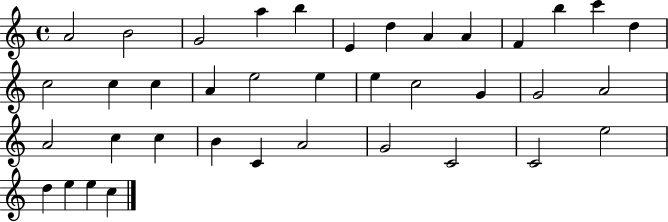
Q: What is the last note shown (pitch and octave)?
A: C5